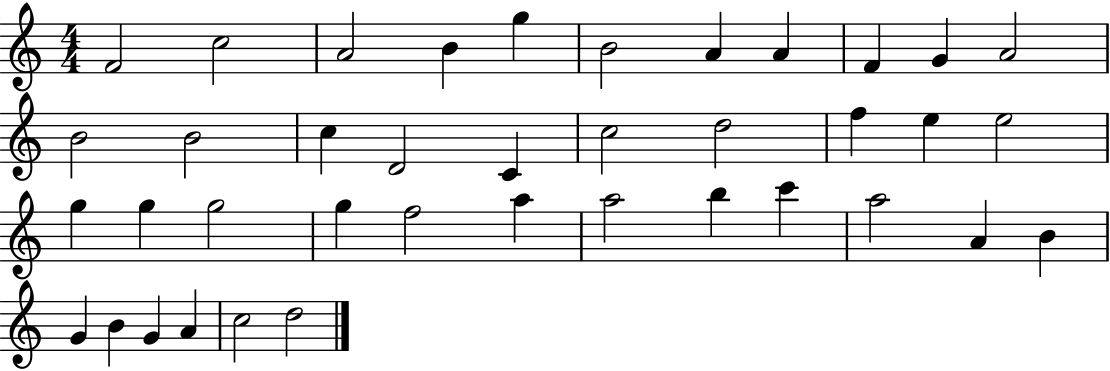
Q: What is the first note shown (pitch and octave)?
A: F4